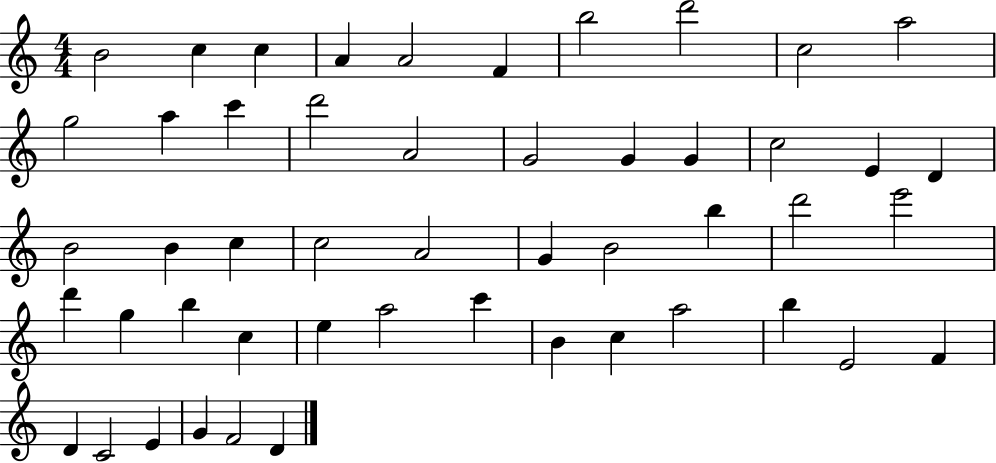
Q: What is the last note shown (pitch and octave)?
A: D4